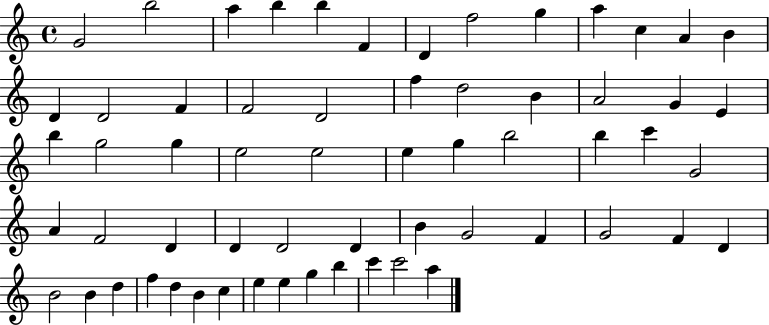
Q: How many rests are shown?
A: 0